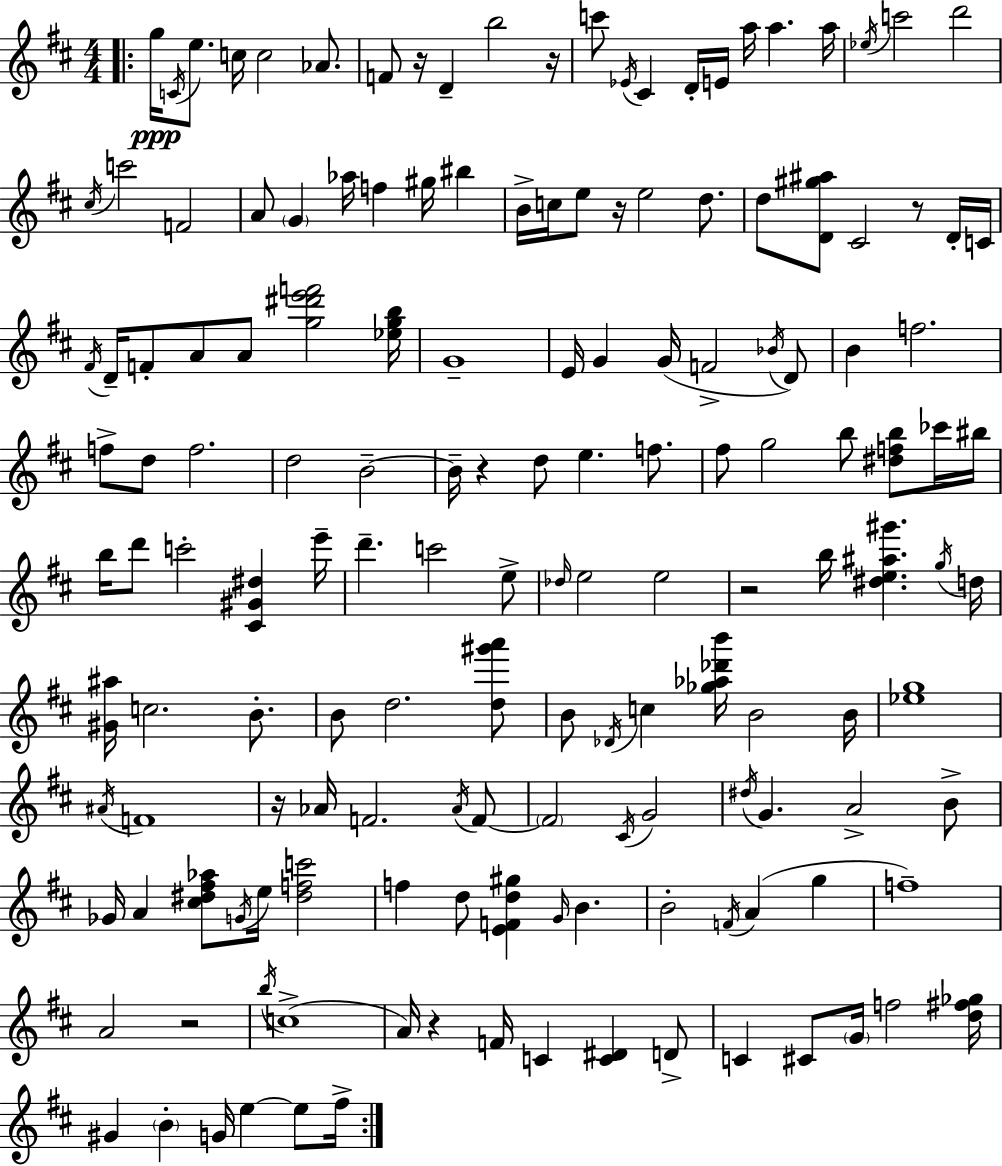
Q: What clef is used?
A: treble